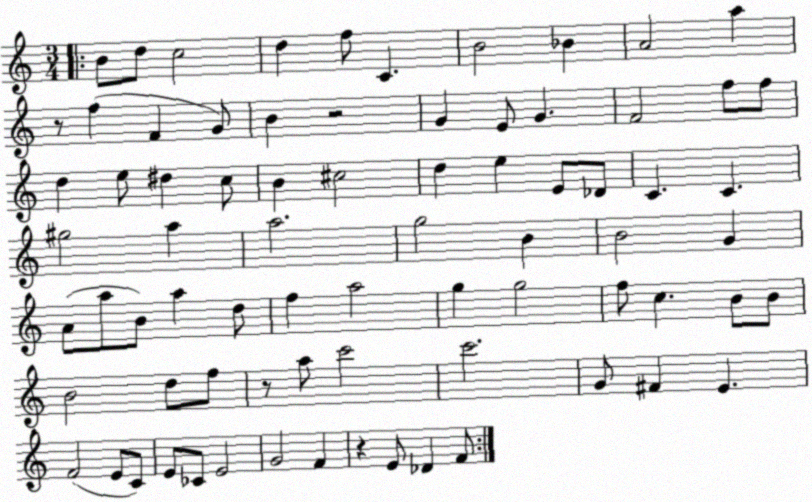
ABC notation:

X:1
T:
M:3/4
L:1/8
K:C
|: B d c4 | d2 f C3 | B4 _B2 | A4 a2 |
z (f2 F2 G) | B2 z4 | G2 E G3 | F4 f f |
d2 e ^d2 c | B2 ^c4 | d2 e2 E _D | C3 C3 |
^g4 a2 | a6 | g4 B2 | B4 G2 |
(A a B) a2 d | f2 a4 | g2 g4 | f c3 B B |
B4 d f | z a c'4 | c'6 | G ^F2 E3 |
(F4 E C) | E _C E4 | G4 F2 | z2 E _D2 F :|